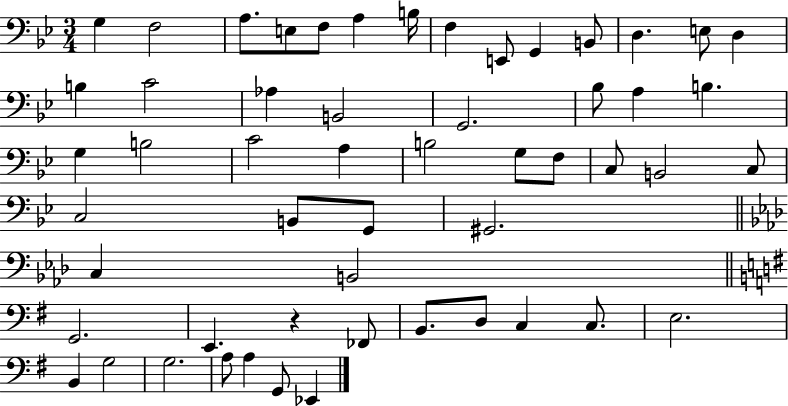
{
  \clef bass
  \numericTimeSignature
  \time 3/4
  \key bes \major
  g4 f2 | a8. e8 f8 a4 b16 | f4 e,8 g,4 b,8 | d4. e8 d4 | \break b4 c'2 | aes4 b,2 | g,2. | bes8 a4 b4. | \break g4 b2 | c'2 a4 | b2 g8 f8 | c8 b,2 c8 | \break c2 b,8 g,8 | gis,2. | \bar "||" \break \key aes \major c4 b,2 | \bar "||" \break \key g \major g,2. | e,4. r4 fes,8 | b,8. d8 c4 c8. | e2. | \break b,4 g2 | g2. | a8 a4 g,8 ees,4 | \bar "|."
}